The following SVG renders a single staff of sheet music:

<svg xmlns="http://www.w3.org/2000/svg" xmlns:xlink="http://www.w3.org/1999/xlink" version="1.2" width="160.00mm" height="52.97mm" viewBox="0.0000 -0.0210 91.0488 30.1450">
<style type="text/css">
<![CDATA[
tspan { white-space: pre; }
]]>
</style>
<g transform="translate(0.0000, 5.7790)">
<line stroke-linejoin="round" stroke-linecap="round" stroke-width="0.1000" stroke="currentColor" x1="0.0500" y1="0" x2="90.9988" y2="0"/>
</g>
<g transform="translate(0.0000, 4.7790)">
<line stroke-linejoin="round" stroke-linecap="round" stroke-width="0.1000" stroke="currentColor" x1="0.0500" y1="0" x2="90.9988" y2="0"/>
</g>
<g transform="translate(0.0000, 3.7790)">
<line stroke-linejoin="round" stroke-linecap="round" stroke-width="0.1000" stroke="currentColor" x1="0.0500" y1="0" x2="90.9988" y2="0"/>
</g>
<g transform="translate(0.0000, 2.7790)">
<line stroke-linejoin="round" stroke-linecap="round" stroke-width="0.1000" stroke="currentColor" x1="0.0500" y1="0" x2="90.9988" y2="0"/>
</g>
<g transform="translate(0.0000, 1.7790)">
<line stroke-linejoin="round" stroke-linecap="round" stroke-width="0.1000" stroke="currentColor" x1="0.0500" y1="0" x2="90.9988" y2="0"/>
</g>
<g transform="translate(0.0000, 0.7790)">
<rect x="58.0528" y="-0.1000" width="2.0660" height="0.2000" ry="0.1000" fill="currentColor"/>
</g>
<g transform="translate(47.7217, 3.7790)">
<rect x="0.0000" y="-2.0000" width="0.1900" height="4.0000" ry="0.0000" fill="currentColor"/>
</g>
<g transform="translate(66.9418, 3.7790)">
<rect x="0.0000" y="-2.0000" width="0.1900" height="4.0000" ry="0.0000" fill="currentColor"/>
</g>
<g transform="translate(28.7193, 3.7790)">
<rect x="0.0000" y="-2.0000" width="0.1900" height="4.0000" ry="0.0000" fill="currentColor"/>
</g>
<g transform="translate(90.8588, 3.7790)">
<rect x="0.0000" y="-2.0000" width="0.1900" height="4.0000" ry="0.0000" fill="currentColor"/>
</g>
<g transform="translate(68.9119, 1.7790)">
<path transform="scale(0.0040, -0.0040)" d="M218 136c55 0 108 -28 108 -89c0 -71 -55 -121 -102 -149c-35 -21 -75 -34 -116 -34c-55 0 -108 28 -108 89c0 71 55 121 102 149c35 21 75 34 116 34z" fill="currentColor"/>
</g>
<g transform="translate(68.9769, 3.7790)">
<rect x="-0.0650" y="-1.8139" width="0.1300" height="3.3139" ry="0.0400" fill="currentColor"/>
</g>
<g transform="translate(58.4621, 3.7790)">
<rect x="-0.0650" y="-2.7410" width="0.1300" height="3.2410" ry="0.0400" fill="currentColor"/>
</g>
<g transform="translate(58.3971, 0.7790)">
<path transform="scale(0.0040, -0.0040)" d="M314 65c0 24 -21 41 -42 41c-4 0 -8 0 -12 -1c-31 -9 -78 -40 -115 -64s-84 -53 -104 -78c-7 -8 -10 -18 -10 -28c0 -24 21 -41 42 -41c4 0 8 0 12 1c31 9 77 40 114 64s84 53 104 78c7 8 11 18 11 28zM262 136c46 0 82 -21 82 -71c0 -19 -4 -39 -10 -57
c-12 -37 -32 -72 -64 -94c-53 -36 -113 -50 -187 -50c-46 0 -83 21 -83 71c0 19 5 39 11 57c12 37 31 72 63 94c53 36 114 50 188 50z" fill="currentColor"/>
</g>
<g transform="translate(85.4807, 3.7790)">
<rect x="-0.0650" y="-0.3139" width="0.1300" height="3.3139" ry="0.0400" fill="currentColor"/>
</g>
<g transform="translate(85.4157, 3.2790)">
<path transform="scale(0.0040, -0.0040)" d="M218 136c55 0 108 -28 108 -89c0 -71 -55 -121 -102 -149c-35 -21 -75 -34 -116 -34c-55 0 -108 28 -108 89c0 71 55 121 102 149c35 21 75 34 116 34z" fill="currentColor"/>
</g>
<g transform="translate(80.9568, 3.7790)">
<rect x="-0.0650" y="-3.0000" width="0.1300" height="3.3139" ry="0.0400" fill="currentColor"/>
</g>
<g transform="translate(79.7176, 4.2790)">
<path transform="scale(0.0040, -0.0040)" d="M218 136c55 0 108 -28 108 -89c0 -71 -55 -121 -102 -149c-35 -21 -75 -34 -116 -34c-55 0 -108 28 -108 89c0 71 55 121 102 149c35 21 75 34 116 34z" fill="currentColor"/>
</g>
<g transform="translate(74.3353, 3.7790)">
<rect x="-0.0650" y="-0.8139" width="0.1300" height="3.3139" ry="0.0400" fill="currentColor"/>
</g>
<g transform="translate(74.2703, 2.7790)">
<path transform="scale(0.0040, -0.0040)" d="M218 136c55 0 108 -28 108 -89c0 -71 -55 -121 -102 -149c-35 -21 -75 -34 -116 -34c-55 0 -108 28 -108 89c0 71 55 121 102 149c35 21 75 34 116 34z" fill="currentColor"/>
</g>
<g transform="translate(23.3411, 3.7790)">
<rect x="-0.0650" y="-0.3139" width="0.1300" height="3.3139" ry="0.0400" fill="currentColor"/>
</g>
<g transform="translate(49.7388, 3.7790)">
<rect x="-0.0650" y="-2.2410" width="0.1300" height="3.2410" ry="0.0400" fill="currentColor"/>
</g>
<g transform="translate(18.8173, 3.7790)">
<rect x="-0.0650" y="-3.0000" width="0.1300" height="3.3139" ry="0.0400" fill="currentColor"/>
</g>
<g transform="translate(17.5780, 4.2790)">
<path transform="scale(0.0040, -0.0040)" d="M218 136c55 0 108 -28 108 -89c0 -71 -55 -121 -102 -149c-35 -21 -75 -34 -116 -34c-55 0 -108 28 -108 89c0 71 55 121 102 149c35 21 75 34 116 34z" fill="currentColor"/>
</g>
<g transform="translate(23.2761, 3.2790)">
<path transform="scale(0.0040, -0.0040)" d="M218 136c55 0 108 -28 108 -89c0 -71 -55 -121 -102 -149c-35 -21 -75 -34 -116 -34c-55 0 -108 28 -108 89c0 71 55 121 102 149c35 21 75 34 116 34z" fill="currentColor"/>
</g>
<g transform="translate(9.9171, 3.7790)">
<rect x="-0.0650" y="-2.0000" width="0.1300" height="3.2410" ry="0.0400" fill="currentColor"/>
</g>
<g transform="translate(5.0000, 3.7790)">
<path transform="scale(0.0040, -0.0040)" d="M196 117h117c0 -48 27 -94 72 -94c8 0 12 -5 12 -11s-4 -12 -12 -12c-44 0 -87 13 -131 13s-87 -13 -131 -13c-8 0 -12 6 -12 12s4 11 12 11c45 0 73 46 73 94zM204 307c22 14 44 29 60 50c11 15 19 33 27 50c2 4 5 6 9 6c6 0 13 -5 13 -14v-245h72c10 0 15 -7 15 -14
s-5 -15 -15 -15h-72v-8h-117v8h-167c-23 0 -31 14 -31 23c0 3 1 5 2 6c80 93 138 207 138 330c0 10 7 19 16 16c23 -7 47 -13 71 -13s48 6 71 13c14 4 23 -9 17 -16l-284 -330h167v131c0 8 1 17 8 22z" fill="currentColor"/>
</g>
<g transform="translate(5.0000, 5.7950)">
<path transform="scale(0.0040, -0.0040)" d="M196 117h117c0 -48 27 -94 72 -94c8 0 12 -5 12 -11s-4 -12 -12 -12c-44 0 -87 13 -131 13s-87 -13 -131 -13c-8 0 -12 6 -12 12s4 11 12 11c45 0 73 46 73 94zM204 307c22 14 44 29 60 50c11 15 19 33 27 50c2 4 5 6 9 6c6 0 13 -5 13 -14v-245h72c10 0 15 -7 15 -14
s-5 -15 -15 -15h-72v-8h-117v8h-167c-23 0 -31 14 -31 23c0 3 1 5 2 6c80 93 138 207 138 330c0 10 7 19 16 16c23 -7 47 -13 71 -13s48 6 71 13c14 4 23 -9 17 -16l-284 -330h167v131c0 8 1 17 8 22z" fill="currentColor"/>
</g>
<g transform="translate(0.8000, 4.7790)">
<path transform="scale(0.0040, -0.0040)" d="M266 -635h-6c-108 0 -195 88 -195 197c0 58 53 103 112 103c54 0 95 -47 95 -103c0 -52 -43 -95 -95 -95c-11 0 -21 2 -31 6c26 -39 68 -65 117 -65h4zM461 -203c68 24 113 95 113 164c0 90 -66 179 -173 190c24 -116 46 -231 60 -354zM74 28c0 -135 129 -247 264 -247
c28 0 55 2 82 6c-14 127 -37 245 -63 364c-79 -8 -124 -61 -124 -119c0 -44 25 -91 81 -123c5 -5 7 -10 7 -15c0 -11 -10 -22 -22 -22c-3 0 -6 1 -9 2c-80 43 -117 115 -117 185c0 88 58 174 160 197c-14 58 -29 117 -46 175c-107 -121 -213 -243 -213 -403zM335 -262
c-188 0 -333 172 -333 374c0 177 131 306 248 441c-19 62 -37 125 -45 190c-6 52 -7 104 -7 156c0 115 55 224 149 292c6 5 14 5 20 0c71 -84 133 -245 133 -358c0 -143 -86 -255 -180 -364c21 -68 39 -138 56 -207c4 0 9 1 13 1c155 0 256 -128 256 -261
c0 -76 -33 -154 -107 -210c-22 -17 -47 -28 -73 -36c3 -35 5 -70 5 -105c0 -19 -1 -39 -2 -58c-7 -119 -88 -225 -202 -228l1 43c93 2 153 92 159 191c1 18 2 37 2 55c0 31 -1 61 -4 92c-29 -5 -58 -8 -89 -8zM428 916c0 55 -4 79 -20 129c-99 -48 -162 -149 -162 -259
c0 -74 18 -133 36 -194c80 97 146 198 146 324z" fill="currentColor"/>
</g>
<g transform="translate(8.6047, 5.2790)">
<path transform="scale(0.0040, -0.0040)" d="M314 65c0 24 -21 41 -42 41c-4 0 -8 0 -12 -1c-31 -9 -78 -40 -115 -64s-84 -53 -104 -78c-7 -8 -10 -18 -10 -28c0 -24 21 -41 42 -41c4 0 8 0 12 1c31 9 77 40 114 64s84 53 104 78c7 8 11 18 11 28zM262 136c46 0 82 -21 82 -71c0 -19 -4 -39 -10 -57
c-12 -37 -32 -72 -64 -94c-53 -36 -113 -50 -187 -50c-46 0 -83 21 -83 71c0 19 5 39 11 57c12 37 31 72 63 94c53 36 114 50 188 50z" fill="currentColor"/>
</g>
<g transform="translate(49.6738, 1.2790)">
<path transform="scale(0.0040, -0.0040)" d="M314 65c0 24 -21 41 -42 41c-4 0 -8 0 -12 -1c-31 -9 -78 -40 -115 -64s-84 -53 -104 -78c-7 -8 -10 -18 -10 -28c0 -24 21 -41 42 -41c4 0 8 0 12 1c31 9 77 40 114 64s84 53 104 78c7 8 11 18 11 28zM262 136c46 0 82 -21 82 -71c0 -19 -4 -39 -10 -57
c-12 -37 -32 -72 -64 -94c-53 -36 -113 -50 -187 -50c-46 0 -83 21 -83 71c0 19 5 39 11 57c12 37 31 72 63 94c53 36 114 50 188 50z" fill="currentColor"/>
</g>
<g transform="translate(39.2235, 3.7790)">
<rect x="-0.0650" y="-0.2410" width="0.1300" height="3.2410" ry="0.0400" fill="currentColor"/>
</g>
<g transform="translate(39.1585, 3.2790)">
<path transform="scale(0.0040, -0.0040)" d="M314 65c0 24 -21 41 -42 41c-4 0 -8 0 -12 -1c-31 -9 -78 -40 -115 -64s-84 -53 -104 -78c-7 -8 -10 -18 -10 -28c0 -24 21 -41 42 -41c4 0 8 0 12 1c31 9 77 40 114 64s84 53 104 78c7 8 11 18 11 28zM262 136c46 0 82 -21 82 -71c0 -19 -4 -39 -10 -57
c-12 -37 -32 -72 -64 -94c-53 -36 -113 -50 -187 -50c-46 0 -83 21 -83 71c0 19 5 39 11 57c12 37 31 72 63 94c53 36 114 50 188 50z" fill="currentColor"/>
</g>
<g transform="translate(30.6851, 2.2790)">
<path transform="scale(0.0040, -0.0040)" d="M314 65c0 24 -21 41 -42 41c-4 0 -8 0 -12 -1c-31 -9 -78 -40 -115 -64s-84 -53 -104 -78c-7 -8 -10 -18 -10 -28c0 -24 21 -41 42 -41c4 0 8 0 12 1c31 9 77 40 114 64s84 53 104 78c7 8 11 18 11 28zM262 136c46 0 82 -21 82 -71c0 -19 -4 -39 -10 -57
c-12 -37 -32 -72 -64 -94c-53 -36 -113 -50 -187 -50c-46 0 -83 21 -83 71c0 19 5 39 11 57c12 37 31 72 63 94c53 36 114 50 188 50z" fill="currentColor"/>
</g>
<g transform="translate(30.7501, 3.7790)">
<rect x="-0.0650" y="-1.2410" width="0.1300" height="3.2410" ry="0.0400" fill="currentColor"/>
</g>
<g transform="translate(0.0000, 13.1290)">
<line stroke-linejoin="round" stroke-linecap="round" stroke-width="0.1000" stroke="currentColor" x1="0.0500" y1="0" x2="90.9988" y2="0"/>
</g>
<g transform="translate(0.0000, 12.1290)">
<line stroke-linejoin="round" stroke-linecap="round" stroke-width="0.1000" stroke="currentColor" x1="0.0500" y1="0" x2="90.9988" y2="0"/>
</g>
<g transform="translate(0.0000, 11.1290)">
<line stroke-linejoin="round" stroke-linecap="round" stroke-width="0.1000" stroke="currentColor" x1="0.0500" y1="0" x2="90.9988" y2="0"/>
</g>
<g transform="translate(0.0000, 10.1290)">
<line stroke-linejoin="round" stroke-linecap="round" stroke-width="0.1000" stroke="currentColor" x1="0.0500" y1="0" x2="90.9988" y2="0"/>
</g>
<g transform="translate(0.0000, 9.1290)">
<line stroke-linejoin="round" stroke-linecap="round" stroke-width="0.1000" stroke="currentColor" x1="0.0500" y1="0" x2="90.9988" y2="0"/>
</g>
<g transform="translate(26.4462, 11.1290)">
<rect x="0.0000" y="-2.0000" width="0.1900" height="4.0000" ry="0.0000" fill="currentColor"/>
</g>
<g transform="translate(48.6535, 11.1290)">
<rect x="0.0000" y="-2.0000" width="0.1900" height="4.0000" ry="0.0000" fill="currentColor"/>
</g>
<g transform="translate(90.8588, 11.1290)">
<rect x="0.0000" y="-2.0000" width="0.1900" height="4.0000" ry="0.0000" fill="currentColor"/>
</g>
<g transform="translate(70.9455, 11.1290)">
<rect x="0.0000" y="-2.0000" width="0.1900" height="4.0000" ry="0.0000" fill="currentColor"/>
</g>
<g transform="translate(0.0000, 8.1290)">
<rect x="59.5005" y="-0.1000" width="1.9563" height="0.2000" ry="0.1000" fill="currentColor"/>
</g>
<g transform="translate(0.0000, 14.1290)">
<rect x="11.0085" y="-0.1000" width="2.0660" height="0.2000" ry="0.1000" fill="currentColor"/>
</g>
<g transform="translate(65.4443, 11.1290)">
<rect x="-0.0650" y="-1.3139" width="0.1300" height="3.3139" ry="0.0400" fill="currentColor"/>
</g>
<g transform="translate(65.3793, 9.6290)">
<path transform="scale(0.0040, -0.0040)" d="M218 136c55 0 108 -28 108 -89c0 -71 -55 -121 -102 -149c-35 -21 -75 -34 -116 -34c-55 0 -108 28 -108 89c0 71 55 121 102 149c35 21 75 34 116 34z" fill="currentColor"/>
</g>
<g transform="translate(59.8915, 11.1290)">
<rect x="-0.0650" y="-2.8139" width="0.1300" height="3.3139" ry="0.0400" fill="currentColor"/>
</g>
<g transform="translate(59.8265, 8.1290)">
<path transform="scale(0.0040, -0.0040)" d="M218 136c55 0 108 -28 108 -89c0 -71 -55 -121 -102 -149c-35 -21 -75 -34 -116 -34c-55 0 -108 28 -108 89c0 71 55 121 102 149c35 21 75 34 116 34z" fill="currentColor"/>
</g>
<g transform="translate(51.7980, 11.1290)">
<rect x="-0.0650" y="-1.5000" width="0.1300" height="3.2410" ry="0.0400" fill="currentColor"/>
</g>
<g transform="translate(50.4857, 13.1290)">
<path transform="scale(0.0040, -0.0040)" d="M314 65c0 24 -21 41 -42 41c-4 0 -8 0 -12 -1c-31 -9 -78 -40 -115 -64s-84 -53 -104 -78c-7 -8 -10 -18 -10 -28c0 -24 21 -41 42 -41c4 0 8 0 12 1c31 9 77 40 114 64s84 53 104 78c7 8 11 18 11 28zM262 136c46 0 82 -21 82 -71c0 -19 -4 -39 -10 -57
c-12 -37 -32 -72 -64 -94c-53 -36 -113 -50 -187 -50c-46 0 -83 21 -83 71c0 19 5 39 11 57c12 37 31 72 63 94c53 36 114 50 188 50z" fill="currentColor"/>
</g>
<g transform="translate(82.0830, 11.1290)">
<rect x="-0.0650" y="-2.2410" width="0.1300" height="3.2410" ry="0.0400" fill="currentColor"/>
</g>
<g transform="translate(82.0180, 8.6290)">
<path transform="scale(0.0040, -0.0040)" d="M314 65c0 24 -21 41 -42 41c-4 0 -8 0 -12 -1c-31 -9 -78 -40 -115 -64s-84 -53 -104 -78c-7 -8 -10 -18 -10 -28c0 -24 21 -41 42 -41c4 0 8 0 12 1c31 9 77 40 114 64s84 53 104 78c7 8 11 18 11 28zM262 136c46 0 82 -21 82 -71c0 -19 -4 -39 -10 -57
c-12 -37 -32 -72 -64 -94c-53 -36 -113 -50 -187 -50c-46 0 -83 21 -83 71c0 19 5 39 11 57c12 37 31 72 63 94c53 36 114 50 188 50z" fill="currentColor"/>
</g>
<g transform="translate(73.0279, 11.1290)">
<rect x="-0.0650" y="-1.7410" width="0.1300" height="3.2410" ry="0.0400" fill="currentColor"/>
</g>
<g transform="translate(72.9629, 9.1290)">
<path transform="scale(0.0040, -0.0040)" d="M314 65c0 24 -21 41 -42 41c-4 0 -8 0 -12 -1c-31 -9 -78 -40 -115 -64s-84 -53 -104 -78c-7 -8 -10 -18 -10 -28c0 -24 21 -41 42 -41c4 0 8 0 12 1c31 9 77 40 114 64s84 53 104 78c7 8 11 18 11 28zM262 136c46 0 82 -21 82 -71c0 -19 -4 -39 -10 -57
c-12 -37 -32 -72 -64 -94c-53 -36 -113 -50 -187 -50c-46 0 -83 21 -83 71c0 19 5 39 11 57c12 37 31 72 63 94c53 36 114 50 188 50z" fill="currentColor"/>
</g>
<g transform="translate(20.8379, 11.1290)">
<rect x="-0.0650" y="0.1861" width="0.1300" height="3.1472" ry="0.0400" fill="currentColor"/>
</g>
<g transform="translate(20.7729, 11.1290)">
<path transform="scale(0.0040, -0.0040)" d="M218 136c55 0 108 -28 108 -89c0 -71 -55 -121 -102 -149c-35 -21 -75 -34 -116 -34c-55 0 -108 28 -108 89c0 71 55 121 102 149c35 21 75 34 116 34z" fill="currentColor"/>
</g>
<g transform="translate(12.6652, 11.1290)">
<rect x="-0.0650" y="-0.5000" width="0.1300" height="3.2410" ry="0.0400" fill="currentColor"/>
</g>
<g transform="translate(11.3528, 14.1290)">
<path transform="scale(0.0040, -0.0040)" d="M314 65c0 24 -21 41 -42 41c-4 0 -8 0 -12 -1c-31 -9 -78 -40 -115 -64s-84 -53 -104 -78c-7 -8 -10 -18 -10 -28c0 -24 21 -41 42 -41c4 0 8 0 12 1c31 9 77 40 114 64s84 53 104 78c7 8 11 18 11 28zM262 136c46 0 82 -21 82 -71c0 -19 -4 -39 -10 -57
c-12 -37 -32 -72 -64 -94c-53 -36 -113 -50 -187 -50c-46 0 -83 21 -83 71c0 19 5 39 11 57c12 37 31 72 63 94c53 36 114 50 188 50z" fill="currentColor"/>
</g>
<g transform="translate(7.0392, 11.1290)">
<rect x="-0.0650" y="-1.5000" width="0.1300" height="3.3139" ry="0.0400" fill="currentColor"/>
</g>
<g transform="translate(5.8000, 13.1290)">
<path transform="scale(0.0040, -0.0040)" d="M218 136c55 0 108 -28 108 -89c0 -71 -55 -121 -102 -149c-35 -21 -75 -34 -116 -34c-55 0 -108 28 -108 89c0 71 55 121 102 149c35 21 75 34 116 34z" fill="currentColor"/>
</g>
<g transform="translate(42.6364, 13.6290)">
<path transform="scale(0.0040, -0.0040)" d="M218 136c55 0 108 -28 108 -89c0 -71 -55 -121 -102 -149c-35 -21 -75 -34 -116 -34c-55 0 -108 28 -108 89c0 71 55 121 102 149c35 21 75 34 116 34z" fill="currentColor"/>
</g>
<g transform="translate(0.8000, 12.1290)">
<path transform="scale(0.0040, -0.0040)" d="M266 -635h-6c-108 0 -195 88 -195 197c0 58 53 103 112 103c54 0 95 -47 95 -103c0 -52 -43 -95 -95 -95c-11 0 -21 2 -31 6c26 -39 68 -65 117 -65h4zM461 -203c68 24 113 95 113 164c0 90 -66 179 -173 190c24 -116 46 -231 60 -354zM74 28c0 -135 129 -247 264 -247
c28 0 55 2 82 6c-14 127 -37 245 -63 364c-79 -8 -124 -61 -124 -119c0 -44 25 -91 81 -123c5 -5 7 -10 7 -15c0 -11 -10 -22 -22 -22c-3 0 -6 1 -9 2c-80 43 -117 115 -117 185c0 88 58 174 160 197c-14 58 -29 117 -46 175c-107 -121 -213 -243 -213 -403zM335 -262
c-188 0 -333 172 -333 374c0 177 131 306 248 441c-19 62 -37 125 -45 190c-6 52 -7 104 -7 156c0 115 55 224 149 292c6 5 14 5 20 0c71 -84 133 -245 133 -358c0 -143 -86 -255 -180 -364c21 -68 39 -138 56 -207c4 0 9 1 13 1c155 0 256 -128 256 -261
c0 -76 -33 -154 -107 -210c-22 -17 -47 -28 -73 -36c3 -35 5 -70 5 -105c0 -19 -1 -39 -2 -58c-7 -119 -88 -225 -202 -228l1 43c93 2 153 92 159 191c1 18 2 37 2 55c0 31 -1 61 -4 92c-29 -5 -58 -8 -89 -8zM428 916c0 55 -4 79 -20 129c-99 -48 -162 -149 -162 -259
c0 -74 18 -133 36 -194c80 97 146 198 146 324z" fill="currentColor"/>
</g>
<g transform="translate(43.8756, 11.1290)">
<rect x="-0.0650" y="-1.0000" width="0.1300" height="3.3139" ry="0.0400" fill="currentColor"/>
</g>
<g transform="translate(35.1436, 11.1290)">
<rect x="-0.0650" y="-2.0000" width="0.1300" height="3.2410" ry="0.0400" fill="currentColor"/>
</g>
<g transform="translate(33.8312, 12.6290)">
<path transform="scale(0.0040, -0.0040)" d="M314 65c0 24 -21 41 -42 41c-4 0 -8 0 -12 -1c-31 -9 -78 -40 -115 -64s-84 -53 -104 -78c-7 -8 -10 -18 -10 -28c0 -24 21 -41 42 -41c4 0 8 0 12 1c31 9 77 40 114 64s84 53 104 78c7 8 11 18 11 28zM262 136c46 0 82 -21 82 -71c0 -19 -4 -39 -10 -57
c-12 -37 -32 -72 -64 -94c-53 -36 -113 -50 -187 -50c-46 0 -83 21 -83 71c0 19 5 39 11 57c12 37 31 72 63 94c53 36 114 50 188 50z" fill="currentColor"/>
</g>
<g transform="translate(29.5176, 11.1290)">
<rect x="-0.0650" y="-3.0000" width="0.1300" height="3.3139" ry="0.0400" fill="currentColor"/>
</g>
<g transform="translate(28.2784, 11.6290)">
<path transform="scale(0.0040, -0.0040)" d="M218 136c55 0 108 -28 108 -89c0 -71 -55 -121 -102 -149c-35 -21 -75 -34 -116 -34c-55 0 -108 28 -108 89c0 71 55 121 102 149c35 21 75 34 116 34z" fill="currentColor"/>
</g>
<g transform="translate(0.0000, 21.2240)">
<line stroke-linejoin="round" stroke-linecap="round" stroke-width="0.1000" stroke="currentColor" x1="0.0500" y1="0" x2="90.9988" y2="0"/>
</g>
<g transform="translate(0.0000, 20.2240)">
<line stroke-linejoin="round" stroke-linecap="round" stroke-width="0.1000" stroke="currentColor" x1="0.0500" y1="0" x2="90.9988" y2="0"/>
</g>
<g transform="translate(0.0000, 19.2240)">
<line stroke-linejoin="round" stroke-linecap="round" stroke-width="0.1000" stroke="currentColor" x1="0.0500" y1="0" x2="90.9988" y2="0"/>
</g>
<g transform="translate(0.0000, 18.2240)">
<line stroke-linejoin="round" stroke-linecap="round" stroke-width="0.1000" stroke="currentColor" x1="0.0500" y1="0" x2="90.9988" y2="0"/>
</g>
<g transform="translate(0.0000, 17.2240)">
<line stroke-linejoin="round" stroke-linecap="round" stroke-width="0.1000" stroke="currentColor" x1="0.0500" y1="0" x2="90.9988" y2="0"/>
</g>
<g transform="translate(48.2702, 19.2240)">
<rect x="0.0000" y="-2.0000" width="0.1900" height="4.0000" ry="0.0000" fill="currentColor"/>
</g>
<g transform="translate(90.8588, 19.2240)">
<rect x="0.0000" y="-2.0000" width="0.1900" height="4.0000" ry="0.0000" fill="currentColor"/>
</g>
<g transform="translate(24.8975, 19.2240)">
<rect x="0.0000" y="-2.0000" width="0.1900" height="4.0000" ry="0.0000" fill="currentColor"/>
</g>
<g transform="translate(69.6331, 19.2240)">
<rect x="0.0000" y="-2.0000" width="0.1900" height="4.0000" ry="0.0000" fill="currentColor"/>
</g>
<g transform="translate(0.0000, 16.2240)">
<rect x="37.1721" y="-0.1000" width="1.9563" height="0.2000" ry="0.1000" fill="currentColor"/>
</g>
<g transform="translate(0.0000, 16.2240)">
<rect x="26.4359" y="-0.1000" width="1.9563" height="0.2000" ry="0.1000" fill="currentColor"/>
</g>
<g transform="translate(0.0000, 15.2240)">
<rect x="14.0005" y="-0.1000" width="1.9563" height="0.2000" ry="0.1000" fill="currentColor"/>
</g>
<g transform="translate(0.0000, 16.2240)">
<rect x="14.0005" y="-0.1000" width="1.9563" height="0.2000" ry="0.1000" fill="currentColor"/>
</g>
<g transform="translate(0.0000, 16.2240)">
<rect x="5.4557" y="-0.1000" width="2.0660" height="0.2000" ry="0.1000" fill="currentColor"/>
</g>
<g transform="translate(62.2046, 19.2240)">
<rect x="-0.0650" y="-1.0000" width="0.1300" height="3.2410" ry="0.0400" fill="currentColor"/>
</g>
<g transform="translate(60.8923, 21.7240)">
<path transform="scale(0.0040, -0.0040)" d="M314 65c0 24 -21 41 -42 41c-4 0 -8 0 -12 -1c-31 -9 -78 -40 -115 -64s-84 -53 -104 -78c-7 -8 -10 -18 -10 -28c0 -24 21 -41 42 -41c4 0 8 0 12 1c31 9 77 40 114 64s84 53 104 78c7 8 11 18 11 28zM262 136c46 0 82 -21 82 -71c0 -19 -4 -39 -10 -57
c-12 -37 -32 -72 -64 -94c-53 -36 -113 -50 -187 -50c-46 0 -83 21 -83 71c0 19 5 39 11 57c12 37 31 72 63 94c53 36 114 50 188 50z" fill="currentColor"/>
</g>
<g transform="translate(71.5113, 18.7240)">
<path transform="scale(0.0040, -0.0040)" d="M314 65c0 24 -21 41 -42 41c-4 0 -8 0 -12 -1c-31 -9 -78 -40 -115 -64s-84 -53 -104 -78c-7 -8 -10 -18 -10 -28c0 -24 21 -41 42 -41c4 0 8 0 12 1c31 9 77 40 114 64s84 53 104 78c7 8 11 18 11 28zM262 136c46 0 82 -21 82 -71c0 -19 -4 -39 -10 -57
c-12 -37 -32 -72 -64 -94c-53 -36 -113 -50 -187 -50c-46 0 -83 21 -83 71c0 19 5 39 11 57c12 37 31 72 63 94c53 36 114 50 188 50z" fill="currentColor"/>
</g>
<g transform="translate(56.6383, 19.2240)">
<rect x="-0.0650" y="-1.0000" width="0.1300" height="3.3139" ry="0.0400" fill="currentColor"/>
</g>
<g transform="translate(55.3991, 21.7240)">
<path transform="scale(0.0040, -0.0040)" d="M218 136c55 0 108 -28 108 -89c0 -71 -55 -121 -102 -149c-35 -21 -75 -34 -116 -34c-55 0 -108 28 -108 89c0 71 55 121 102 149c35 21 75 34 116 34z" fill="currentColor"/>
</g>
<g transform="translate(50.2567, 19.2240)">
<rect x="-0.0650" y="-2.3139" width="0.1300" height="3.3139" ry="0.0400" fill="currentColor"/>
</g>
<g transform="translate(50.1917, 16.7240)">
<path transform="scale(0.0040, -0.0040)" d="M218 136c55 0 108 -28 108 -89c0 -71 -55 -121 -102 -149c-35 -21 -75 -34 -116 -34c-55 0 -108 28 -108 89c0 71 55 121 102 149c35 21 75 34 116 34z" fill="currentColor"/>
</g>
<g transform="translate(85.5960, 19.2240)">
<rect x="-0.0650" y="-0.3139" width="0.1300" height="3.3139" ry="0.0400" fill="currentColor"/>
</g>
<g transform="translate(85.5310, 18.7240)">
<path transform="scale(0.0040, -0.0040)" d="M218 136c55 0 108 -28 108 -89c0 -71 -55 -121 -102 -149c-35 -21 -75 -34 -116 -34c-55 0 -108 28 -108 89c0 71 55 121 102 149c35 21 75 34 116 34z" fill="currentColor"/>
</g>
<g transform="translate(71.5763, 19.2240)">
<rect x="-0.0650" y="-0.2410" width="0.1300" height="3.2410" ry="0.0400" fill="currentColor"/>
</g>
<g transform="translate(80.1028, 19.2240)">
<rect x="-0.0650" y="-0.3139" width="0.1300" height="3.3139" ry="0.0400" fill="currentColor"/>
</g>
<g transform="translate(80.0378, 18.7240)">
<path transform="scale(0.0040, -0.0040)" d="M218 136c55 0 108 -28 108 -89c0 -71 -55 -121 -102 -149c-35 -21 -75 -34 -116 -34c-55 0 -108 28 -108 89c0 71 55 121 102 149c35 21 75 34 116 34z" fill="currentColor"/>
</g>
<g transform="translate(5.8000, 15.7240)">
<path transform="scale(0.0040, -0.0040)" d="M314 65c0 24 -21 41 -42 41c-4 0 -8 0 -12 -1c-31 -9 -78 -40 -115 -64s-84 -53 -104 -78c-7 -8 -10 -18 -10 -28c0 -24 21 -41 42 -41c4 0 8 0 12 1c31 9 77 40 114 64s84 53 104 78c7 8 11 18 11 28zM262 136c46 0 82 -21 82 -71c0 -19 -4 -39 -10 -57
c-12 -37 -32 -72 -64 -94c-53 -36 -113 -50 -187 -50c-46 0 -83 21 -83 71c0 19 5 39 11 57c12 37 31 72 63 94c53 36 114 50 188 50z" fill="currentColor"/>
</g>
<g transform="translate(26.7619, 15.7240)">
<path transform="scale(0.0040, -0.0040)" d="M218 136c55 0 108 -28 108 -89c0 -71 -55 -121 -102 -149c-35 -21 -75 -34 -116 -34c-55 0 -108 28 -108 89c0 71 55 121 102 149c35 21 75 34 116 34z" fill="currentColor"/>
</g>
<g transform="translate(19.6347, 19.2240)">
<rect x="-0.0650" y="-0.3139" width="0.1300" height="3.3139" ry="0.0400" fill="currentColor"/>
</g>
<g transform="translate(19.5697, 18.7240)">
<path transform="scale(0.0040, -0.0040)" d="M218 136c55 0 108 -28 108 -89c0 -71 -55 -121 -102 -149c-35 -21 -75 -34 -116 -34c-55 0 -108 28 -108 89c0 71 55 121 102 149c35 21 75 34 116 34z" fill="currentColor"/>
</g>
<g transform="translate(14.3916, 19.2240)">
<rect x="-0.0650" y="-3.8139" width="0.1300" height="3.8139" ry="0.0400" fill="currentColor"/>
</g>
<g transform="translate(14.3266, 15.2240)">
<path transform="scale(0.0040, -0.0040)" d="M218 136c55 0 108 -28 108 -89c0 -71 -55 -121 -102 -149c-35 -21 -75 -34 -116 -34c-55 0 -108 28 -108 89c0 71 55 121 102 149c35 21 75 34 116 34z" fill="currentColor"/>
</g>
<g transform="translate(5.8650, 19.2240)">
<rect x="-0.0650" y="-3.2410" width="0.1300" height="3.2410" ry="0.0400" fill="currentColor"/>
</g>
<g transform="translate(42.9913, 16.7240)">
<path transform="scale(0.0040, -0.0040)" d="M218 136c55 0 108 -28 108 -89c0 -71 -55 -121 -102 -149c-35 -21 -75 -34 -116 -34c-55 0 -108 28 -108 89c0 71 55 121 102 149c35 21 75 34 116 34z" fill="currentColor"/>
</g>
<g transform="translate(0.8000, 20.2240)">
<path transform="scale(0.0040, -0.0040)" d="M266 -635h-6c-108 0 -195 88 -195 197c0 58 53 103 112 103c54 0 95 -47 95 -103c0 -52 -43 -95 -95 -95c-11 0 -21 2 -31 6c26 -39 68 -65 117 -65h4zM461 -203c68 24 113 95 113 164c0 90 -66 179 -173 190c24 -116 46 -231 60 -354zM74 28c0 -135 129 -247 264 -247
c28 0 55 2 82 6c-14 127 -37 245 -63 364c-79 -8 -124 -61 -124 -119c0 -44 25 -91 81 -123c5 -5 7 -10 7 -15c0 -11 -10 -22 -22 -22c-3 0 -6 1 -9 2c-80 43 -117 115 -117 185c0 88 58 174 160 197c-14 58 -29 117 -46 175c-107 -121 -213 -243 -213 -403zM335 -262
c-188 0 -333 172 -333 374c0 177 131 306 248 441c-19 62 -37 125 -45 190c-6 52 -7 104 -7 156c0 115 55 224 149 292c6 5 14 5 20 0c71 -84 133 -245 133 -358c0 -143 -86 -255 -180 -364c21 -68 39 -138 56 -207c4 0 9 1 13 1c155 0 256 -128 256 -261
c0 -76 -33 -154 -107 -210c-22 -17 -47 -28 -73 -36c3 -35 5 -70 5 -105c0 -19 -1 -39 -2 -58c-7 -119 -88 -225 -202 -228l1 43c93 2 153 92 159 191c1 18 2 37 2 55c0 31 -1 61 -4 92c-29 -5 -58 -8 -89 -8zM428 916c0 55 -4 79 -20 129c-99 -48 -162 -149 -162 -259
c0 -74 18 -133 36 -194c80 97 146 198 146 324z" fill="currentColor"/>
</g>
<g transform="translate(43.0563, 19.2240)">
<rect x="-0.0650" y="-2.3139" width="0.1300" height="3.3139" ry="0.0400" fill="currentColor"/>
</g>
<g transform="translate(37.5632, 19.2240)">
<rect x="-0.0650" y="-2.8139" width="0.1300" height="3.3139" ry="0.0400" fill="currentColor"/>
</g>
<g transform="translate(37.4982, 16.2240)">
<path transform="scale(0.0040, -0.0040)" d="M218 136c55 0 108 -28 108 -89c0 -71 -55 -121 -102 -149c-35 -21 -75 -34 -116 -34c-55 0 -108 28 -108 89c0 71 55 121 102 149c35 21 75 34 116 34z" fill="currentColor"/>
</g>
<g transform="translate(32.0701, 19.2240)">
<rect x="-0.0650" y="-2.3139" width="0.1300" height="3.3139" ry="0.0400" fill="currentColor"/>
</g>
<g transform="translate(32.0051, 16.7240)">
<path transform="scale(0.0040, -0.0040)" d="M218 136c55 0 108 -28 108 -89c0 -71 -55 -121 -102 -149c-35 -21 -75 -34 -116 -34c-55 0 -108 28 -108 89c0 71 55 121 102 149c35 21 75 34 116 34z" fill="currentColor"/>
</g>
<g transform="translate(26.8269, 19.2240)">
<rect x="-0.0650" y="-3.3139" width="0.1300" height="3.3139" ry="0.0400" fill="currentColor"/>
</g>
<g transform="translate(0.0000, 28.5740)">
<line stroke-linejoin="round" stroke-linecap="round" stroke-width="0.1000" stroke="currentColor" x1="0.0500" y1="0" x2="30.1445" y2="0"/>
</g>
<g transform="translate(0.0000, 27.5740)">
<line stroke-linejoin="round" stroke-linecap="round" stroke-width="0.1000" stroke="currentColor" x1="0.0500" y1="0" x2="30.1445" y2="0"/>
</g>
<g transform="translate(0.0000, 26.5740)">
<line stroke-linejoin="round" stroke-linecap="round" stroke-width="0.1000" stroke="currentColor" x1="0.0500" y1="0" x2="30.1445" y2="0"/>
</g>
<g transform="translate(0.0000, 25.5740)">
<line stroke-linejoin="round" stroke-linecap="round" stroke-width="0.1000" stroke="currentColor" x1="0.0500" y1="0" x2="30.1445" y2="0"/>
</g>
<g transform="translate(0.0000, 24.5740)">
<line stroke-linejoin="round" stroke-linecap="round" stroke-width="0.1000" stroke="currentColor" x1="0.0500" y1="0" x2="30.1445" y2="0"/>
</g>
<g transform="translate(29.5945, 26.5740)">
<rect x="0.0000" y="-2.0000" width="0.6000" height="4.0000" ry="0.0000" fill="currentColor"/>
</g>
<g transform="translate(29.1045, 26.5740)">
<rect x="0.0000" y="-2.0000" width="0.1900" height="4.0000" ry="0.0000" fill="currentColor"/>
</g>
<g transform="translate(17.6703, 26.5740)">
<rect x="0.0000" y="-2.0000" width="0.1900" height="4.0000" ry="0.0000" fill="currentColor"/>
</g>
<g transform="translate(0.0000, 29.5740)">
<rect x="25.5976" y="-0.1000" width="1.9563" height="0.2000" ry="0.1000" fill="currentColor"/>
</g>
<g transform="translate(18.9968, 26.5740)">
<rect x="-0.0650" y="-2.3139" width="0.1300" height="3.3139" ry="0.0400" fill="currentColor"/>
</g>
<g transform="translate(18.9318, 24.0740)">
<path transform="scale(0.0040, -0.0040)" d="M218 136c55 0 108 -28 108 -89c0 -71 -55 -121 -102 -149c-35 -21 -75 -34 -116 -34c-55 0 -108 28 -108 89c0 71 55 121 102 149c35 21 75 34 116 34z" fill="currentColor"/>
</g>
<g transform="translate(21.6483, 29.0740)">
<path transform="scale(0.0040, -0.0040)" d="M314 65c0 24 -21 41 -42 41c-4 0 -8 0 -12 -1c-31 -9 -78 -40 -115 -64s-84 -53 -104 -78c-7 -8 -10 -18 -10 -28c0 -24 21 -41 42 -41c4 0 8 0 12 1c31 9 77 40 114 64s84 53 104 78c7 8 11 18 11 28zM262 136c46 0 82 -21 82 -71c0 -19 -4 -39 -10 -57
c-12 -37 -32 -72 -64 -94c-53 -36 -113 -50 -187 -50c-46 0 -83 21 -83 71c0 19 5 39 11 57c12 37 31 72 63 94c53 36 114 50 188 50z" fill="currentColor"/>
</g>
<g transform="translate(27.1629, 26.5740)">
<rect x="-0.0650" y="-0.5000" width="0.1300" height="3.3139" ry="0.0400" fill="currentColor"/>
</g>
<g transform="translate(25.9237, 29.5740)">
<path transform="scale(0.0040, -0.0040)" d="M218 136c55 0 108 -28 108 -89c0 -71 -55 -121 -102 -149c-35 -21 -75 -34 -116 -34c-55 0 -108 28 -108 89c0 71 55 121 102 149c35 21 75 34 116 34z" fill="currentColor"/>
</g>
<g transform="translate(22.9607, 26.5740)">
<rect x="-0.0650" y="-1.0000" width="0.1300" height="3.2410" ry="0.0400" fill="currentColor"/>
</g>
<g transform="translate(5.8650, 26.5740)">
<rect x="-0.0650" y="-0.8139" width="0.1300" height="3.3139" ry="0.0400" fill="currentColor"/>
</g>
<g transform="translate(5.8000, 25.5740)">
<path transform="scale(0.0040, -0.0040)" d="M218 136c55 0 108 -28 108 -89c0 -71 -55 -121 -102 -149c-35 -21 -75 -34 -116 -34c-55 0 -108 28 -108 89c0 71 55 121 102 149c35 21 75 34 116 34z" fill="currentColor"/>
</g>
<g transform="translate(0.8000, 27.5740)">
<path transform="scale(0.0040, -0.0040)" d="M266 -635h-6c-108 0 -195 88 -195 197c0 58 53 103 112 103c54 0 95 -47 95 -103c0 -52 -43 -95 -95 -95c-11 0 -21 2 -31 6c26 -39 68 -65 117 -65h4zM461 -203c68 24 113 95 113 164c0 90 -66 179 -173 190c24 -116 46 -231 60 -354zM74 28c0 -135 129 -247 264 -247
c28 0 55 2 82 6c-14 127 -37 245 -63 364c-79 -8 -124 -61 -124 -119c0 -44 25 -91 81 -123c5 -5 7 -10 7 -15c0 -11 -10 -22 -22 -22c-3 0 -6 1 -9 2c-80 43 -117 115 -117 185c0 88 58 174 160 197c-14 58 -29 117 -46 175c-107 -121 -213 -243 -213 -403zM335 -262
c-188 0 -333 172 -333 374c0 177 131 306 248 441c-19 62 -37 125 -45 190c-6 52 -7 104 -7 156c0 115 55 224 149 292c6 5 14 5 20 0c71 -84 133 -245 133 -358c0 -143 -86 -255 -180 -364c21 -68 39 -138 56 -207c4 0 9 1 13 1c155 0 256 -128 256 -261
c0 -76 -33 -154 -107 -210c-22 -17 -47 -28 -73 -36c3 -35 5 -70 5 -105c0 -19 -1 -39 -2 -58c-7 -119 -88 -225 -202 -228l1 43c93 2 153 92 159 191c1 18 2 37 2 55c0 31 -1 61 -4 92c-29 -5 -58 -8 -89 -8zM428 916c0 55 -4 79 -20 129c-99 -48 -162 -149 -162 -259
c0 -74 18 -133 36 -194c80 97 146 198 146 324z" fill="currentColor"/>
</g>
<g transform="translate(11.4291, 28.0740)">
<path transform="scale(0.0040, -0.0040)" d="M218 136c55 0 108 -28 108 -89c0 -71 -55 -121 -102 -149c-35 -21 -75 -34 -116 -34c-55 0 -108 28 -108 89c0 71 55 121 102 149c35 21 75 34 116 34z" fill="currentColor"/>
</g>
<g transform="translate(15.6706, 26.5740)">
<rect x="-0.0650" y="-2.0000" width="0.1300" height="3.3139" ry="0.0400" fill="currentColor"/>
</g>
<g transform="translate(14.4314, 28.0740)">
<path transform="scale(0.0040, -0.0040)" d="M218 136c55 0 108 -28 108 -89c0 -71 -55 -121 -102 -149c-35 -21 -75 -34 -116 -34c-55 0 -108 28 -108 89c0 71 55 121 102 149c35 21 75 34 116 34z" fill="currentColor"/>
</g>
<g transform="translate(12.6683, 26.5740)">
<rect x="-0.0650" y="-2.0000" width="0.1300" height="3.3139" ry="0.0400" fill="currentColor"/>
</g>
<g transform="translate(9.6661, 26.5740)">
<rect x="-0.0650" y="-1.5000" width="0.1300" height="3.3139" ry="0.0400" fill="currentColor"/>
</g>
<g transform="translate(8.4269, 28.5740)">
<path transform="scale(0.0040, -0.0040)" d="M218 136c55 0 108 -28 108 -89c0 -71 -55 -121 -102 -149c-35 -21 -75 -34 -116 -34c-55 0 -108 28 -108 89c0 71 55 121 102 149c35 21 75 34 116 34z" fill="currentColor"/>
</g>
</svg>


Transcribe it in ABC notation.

X:1
T:
M:4/4
L:1/8
K:C
F4 A2 c2 | e4 c4 | g4 a4 | f2 d2 A2 c2 |
E2 C4 B2 | A2 F4 D2 | E4 a2 e2 | f4 g4 |
b4 c'2 c2 | b2 g2 a2 g2 | g2 D2 D4 | c4 c2 c2 |
d2 E2 F2 F2 | g2 D4 C2 |]